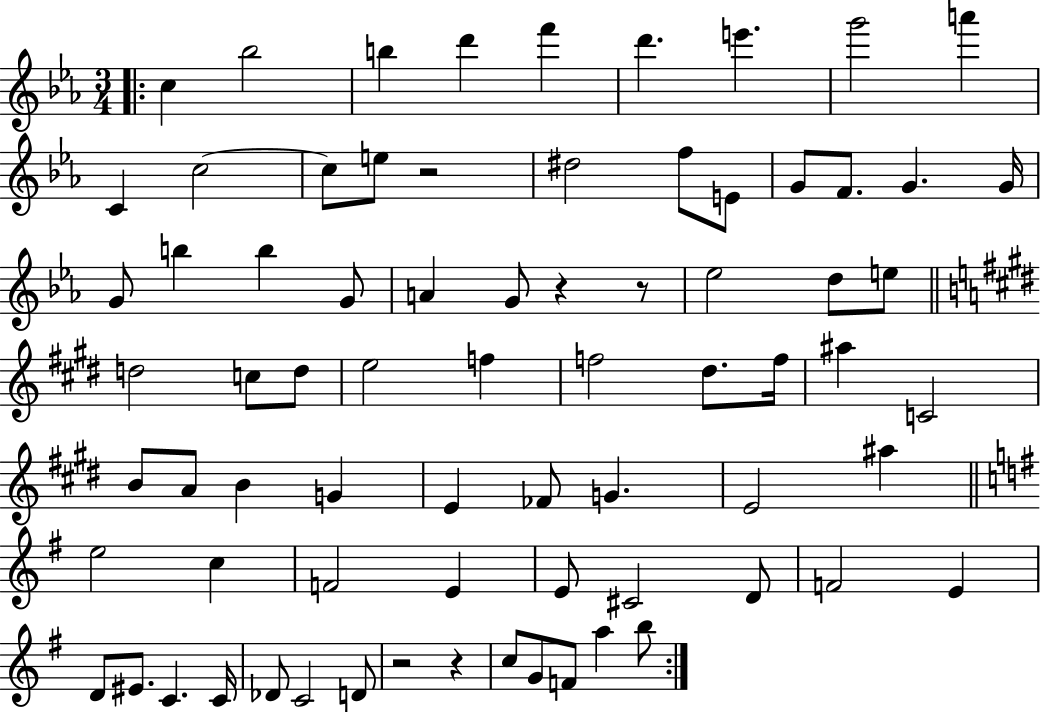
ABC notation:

X:1
T:
M:3/4
L:1/8
K:Eb
|: c2 b4 | =b2 d'2 f'2 | d'3 =e'3 | g'4 =a'2 |
C2 c4- | c =e z4 | ^d4 f =E | G F3/2 G3 G/2 |
G =b2 =b2 G | =A2 G z2 z | e4 d =e ||
K:E
=d4 =c =d | e4 =f2 | =f4 d3/2 =f/2 | ^a2 =C4 |
B A B2 =G2 | E2 _F =G3 | E4 ^a2 ||
K:Em
e4 c2 | =F4 E2 | E ^C4 D | =F4 E2 |
D ^E3/2 C3 C/2 | _D C4 =D | z4 z2 | c G =F a2 b :|